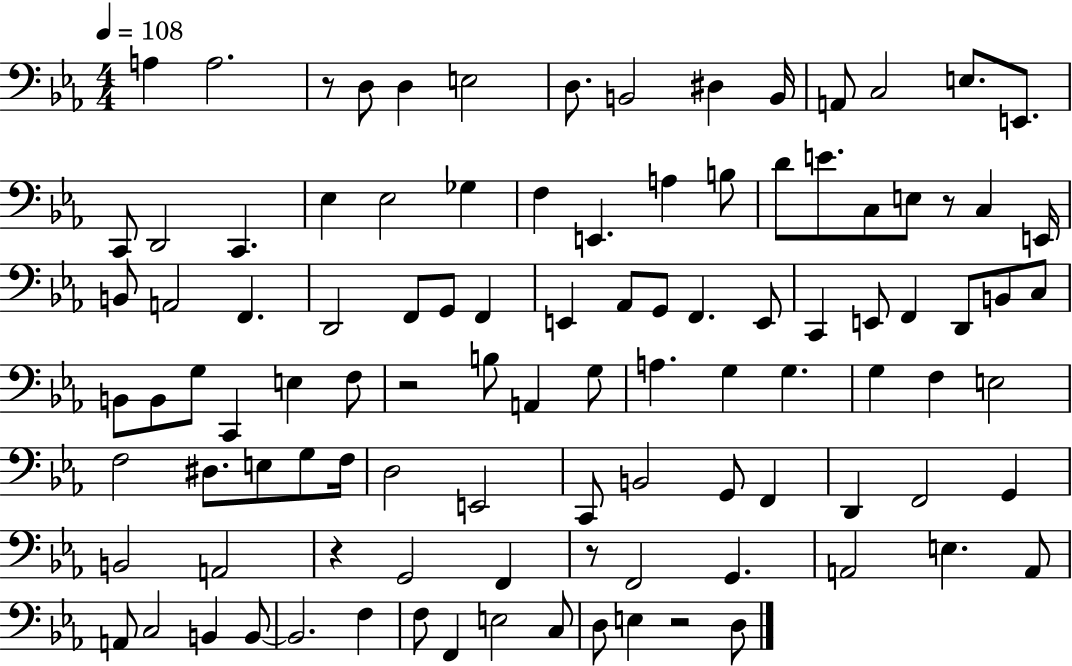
X:1
T:
M:4/4
L:1/8
Q:1/4=108
K:Eb clef=bass
=A,2 =A,6 | z D, D,2 =E,4 | D,3/2 =B,,4 ^D,2 =B,,/2 | =A,, C,4 =E,3/2 =E,,3/2 |
C,, D,,4 C,,3 | E,2 E,4 _G,2 | F,2 =E,,3 =A,2 =B, | D =E3/2 C, =E, z C,2 =E,,/2 |
=B,, =A,,4 F,,3 | D,,4 F,, G,, F,,2 | =E,,2 A,, G,, F,,3 =E,, | C,,2 =E,, F,,2 D,, =B,, C, |
=B,, =B,, G, C,,2 =E,2 F, | z4 =B, =A,,2 G, | =A,3 G,2 G,3 | G,2 F,2 =E,4 |
F,4 ^D,3/2 =E, G, F,/2 | D,4 =E,,4 | C,, =B,,4 G,, F,,2 | D,,2 F,,4 G,,2 |
=B,,4 =A,,4 | z2 G,,4 F,,2 | z F,,4 G,,3 | =A,,4 =E,3 =A,, |
=A,, C,4 =B,,2 =B,,- | =B,,6 F,2 | F, F,,2 =E,4 C, | D, =E,2 z4 D, |]